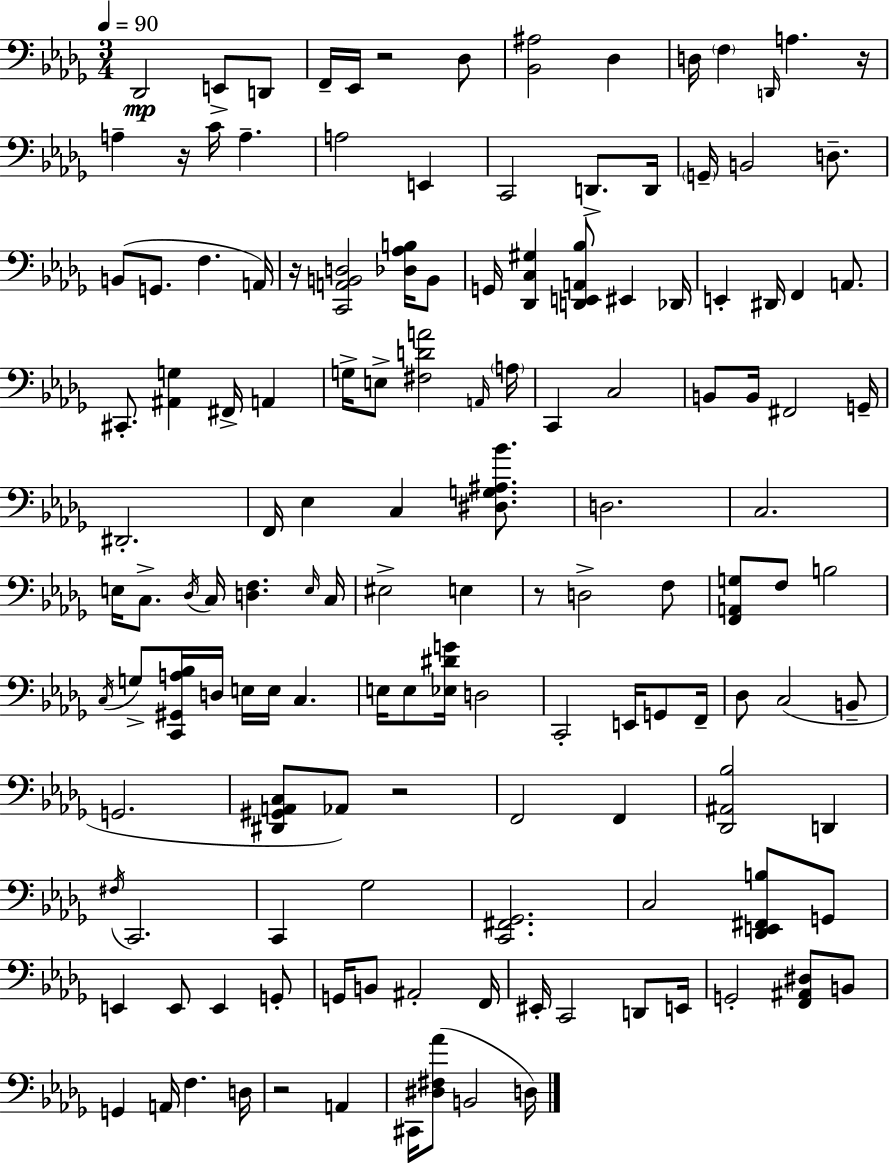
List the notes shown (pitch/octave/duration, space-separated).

Db2/h E2/e D2/e F2/s Eb2/s R/h Db3/e [Bb2,A#3]/h Db3/q D3/s F3/q {D2/s} A3/q. R/s A3/q R/s C4/s A3/q. A3/h E2/q C2/h D2/e. D2/s G2/s B2/h D3/e. B2/e G2/e. F3/q. A2/s R/s [C2,A2,B2,D3]/h [Db3,Ab3,B3]/s B2/e G2/s [Db2,C3,G#3]/q [D2,E2,A2,Bb3]/e E#2/q Db2/s E2/q D#2/s F2/q A2/e. C#2/e. [A#2,G3]/q F#2/s A2/q G3/s E3/e [F#3,D4,A4]/h {A2/s} A3/s C2/q C3/h B2/e B2/s F#2/h G2/s D#2/h. F2/s Eb3/q C3/q [D#3,G3,A#3,Bb4]/e. D3/h. C3/h. E3/s C3/e. {Db3/s} C3/s [D3,F3]/q. {E3/s} C3/s E#3/h E3/q R/e D3/h F3/e [F2,A2,G3]/e F3/e B3/h {C3/s} G3/e [C2,G#2,A3,Bb3]/s D3/s E3/s E3/s C3/q. E3/s E3/e [Eb3,D#4,G4]/s D3/h C2/h E2/s G2/e F2/s Db3/e C3/h B2/e G2/h. [D#2,G#2,A2,C3]/e Ab2/e R/h F2/h F2/q [Db2,A#2,Bb3]/h D2/q {F#3/s} C2/h. C2/q Gb3/h [C2,F#2,Gb2]/h. C3/h [Db2,E2,F#2,B3]/e G2/e E2/q E2/e E2/q G2/e G2/s B2/e A#2/h F2/s E#2/s C2/h D2/e E2/s G2/h [F2,A#2,D#3]/e B2/e G2/q A2/s F3/q. D3/s R/h A2/q C#2/s [D#3,F#3,Ab4]/e B2/h D3/s